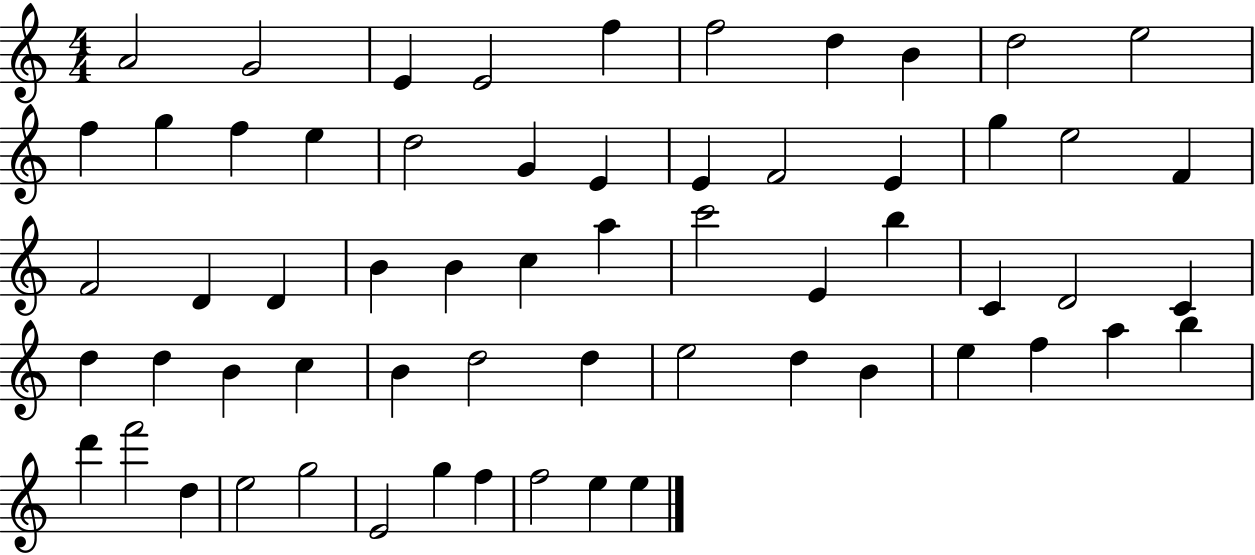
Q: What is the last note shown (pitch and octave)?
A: E5